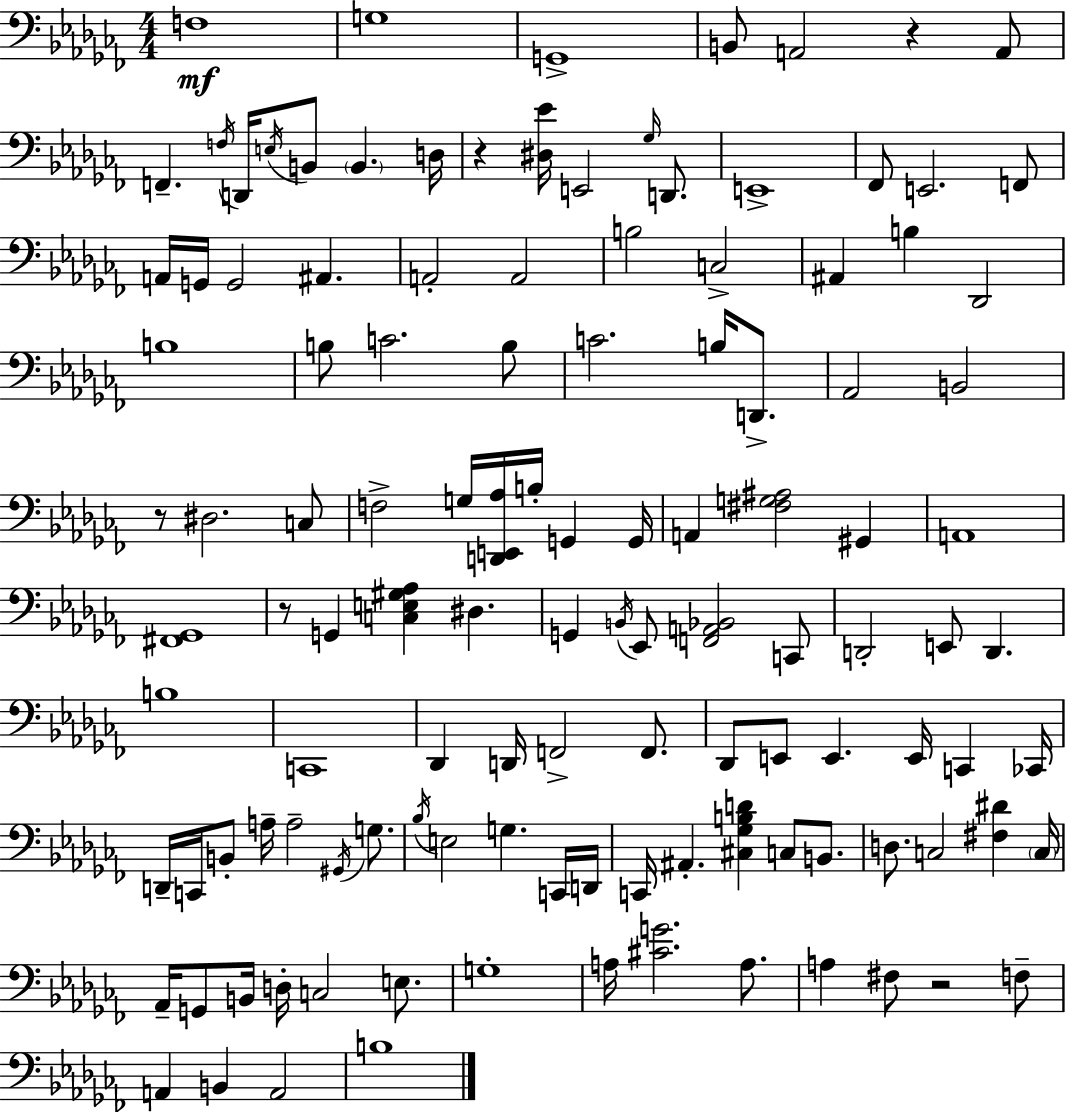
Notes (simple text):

F3/w G3/w G2/w B2/e A2/h R/q A2/e F2/q. {F3/s} D2/s {E3/s} B2/e B2/q. D3/s R/q [D#3,Eb4]/s E2/h {Gb3/s} D2/e. E2/w Fb2/e E2/h. F2/e A2/s G2/s G2/h A#2/q. A2/h A2/h B3/h C3/h A#2/q B3/q Db2/h B3/w B3/e C4/h. B3/e C4/h. B3/s D2/e. Ab2/h B2/h R/e D#3/h. C3/e F3/h G3/s [D2,E2,Ab3]/s B3/s G2/q G2/s A2/q [F#3,G3,A#3]/h G#2/q A2/w [F#2,Gb2]/w R/e G2/q [C3,E3,G#3,Ab3]/q D#3/q. G2/q {B2/s} Eb2/e [F2,A2,Bb2]/h C2/e D2/h E2/e D2/q. B3/w C2/w Db2/q D2/s F2/h F2/e. Db2/e E2/e E2/q. E2/s C2/q Cb2/s D2/s C2/s B2/e A3/s A3/h {G#2/s} G3/e. {Bb3/s} E3/h G3/q. C2/s D2/s C2/s A#2/q. [C#3,Gb3,B3,D4]/q C3/e B2/e. D3/e. C3/h [F#3,D#4]/q C3/s Ab2/s G2/e B2/s D3/s C3/h E3/e. G3/w A3/s [C#4,G4]/h. A3/e. A3/q F#3/e R/h F3/e A2/q B2/q A2/h B3/w